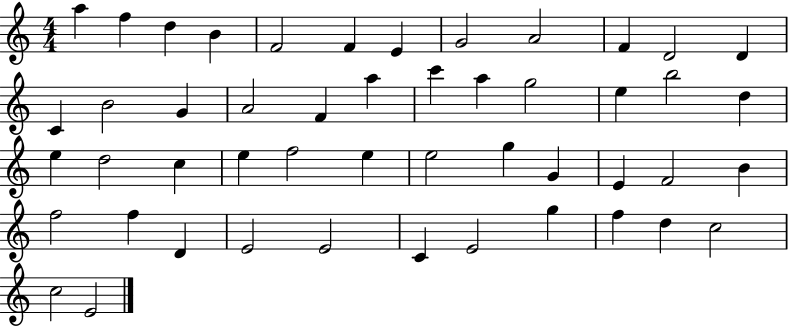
A5/q F5/q D5/q B4/q F4/h F4/q E4/q G4/h A4/h F4/q D4/h D4/q C4/q B4/h G4/q A4/h F4/q A5/q C6/q A5/q G5/h E5/q B5/h D5/q E5/q D5/h C5/q E5/q F5/h E5/q E5/h G5/q G4/q E4/q F4/h B4/q F5/h F5/q D4/q E4/h E4/h C4/q E4/h G5/q F5/q D5/q C5/h C5/h E4/h